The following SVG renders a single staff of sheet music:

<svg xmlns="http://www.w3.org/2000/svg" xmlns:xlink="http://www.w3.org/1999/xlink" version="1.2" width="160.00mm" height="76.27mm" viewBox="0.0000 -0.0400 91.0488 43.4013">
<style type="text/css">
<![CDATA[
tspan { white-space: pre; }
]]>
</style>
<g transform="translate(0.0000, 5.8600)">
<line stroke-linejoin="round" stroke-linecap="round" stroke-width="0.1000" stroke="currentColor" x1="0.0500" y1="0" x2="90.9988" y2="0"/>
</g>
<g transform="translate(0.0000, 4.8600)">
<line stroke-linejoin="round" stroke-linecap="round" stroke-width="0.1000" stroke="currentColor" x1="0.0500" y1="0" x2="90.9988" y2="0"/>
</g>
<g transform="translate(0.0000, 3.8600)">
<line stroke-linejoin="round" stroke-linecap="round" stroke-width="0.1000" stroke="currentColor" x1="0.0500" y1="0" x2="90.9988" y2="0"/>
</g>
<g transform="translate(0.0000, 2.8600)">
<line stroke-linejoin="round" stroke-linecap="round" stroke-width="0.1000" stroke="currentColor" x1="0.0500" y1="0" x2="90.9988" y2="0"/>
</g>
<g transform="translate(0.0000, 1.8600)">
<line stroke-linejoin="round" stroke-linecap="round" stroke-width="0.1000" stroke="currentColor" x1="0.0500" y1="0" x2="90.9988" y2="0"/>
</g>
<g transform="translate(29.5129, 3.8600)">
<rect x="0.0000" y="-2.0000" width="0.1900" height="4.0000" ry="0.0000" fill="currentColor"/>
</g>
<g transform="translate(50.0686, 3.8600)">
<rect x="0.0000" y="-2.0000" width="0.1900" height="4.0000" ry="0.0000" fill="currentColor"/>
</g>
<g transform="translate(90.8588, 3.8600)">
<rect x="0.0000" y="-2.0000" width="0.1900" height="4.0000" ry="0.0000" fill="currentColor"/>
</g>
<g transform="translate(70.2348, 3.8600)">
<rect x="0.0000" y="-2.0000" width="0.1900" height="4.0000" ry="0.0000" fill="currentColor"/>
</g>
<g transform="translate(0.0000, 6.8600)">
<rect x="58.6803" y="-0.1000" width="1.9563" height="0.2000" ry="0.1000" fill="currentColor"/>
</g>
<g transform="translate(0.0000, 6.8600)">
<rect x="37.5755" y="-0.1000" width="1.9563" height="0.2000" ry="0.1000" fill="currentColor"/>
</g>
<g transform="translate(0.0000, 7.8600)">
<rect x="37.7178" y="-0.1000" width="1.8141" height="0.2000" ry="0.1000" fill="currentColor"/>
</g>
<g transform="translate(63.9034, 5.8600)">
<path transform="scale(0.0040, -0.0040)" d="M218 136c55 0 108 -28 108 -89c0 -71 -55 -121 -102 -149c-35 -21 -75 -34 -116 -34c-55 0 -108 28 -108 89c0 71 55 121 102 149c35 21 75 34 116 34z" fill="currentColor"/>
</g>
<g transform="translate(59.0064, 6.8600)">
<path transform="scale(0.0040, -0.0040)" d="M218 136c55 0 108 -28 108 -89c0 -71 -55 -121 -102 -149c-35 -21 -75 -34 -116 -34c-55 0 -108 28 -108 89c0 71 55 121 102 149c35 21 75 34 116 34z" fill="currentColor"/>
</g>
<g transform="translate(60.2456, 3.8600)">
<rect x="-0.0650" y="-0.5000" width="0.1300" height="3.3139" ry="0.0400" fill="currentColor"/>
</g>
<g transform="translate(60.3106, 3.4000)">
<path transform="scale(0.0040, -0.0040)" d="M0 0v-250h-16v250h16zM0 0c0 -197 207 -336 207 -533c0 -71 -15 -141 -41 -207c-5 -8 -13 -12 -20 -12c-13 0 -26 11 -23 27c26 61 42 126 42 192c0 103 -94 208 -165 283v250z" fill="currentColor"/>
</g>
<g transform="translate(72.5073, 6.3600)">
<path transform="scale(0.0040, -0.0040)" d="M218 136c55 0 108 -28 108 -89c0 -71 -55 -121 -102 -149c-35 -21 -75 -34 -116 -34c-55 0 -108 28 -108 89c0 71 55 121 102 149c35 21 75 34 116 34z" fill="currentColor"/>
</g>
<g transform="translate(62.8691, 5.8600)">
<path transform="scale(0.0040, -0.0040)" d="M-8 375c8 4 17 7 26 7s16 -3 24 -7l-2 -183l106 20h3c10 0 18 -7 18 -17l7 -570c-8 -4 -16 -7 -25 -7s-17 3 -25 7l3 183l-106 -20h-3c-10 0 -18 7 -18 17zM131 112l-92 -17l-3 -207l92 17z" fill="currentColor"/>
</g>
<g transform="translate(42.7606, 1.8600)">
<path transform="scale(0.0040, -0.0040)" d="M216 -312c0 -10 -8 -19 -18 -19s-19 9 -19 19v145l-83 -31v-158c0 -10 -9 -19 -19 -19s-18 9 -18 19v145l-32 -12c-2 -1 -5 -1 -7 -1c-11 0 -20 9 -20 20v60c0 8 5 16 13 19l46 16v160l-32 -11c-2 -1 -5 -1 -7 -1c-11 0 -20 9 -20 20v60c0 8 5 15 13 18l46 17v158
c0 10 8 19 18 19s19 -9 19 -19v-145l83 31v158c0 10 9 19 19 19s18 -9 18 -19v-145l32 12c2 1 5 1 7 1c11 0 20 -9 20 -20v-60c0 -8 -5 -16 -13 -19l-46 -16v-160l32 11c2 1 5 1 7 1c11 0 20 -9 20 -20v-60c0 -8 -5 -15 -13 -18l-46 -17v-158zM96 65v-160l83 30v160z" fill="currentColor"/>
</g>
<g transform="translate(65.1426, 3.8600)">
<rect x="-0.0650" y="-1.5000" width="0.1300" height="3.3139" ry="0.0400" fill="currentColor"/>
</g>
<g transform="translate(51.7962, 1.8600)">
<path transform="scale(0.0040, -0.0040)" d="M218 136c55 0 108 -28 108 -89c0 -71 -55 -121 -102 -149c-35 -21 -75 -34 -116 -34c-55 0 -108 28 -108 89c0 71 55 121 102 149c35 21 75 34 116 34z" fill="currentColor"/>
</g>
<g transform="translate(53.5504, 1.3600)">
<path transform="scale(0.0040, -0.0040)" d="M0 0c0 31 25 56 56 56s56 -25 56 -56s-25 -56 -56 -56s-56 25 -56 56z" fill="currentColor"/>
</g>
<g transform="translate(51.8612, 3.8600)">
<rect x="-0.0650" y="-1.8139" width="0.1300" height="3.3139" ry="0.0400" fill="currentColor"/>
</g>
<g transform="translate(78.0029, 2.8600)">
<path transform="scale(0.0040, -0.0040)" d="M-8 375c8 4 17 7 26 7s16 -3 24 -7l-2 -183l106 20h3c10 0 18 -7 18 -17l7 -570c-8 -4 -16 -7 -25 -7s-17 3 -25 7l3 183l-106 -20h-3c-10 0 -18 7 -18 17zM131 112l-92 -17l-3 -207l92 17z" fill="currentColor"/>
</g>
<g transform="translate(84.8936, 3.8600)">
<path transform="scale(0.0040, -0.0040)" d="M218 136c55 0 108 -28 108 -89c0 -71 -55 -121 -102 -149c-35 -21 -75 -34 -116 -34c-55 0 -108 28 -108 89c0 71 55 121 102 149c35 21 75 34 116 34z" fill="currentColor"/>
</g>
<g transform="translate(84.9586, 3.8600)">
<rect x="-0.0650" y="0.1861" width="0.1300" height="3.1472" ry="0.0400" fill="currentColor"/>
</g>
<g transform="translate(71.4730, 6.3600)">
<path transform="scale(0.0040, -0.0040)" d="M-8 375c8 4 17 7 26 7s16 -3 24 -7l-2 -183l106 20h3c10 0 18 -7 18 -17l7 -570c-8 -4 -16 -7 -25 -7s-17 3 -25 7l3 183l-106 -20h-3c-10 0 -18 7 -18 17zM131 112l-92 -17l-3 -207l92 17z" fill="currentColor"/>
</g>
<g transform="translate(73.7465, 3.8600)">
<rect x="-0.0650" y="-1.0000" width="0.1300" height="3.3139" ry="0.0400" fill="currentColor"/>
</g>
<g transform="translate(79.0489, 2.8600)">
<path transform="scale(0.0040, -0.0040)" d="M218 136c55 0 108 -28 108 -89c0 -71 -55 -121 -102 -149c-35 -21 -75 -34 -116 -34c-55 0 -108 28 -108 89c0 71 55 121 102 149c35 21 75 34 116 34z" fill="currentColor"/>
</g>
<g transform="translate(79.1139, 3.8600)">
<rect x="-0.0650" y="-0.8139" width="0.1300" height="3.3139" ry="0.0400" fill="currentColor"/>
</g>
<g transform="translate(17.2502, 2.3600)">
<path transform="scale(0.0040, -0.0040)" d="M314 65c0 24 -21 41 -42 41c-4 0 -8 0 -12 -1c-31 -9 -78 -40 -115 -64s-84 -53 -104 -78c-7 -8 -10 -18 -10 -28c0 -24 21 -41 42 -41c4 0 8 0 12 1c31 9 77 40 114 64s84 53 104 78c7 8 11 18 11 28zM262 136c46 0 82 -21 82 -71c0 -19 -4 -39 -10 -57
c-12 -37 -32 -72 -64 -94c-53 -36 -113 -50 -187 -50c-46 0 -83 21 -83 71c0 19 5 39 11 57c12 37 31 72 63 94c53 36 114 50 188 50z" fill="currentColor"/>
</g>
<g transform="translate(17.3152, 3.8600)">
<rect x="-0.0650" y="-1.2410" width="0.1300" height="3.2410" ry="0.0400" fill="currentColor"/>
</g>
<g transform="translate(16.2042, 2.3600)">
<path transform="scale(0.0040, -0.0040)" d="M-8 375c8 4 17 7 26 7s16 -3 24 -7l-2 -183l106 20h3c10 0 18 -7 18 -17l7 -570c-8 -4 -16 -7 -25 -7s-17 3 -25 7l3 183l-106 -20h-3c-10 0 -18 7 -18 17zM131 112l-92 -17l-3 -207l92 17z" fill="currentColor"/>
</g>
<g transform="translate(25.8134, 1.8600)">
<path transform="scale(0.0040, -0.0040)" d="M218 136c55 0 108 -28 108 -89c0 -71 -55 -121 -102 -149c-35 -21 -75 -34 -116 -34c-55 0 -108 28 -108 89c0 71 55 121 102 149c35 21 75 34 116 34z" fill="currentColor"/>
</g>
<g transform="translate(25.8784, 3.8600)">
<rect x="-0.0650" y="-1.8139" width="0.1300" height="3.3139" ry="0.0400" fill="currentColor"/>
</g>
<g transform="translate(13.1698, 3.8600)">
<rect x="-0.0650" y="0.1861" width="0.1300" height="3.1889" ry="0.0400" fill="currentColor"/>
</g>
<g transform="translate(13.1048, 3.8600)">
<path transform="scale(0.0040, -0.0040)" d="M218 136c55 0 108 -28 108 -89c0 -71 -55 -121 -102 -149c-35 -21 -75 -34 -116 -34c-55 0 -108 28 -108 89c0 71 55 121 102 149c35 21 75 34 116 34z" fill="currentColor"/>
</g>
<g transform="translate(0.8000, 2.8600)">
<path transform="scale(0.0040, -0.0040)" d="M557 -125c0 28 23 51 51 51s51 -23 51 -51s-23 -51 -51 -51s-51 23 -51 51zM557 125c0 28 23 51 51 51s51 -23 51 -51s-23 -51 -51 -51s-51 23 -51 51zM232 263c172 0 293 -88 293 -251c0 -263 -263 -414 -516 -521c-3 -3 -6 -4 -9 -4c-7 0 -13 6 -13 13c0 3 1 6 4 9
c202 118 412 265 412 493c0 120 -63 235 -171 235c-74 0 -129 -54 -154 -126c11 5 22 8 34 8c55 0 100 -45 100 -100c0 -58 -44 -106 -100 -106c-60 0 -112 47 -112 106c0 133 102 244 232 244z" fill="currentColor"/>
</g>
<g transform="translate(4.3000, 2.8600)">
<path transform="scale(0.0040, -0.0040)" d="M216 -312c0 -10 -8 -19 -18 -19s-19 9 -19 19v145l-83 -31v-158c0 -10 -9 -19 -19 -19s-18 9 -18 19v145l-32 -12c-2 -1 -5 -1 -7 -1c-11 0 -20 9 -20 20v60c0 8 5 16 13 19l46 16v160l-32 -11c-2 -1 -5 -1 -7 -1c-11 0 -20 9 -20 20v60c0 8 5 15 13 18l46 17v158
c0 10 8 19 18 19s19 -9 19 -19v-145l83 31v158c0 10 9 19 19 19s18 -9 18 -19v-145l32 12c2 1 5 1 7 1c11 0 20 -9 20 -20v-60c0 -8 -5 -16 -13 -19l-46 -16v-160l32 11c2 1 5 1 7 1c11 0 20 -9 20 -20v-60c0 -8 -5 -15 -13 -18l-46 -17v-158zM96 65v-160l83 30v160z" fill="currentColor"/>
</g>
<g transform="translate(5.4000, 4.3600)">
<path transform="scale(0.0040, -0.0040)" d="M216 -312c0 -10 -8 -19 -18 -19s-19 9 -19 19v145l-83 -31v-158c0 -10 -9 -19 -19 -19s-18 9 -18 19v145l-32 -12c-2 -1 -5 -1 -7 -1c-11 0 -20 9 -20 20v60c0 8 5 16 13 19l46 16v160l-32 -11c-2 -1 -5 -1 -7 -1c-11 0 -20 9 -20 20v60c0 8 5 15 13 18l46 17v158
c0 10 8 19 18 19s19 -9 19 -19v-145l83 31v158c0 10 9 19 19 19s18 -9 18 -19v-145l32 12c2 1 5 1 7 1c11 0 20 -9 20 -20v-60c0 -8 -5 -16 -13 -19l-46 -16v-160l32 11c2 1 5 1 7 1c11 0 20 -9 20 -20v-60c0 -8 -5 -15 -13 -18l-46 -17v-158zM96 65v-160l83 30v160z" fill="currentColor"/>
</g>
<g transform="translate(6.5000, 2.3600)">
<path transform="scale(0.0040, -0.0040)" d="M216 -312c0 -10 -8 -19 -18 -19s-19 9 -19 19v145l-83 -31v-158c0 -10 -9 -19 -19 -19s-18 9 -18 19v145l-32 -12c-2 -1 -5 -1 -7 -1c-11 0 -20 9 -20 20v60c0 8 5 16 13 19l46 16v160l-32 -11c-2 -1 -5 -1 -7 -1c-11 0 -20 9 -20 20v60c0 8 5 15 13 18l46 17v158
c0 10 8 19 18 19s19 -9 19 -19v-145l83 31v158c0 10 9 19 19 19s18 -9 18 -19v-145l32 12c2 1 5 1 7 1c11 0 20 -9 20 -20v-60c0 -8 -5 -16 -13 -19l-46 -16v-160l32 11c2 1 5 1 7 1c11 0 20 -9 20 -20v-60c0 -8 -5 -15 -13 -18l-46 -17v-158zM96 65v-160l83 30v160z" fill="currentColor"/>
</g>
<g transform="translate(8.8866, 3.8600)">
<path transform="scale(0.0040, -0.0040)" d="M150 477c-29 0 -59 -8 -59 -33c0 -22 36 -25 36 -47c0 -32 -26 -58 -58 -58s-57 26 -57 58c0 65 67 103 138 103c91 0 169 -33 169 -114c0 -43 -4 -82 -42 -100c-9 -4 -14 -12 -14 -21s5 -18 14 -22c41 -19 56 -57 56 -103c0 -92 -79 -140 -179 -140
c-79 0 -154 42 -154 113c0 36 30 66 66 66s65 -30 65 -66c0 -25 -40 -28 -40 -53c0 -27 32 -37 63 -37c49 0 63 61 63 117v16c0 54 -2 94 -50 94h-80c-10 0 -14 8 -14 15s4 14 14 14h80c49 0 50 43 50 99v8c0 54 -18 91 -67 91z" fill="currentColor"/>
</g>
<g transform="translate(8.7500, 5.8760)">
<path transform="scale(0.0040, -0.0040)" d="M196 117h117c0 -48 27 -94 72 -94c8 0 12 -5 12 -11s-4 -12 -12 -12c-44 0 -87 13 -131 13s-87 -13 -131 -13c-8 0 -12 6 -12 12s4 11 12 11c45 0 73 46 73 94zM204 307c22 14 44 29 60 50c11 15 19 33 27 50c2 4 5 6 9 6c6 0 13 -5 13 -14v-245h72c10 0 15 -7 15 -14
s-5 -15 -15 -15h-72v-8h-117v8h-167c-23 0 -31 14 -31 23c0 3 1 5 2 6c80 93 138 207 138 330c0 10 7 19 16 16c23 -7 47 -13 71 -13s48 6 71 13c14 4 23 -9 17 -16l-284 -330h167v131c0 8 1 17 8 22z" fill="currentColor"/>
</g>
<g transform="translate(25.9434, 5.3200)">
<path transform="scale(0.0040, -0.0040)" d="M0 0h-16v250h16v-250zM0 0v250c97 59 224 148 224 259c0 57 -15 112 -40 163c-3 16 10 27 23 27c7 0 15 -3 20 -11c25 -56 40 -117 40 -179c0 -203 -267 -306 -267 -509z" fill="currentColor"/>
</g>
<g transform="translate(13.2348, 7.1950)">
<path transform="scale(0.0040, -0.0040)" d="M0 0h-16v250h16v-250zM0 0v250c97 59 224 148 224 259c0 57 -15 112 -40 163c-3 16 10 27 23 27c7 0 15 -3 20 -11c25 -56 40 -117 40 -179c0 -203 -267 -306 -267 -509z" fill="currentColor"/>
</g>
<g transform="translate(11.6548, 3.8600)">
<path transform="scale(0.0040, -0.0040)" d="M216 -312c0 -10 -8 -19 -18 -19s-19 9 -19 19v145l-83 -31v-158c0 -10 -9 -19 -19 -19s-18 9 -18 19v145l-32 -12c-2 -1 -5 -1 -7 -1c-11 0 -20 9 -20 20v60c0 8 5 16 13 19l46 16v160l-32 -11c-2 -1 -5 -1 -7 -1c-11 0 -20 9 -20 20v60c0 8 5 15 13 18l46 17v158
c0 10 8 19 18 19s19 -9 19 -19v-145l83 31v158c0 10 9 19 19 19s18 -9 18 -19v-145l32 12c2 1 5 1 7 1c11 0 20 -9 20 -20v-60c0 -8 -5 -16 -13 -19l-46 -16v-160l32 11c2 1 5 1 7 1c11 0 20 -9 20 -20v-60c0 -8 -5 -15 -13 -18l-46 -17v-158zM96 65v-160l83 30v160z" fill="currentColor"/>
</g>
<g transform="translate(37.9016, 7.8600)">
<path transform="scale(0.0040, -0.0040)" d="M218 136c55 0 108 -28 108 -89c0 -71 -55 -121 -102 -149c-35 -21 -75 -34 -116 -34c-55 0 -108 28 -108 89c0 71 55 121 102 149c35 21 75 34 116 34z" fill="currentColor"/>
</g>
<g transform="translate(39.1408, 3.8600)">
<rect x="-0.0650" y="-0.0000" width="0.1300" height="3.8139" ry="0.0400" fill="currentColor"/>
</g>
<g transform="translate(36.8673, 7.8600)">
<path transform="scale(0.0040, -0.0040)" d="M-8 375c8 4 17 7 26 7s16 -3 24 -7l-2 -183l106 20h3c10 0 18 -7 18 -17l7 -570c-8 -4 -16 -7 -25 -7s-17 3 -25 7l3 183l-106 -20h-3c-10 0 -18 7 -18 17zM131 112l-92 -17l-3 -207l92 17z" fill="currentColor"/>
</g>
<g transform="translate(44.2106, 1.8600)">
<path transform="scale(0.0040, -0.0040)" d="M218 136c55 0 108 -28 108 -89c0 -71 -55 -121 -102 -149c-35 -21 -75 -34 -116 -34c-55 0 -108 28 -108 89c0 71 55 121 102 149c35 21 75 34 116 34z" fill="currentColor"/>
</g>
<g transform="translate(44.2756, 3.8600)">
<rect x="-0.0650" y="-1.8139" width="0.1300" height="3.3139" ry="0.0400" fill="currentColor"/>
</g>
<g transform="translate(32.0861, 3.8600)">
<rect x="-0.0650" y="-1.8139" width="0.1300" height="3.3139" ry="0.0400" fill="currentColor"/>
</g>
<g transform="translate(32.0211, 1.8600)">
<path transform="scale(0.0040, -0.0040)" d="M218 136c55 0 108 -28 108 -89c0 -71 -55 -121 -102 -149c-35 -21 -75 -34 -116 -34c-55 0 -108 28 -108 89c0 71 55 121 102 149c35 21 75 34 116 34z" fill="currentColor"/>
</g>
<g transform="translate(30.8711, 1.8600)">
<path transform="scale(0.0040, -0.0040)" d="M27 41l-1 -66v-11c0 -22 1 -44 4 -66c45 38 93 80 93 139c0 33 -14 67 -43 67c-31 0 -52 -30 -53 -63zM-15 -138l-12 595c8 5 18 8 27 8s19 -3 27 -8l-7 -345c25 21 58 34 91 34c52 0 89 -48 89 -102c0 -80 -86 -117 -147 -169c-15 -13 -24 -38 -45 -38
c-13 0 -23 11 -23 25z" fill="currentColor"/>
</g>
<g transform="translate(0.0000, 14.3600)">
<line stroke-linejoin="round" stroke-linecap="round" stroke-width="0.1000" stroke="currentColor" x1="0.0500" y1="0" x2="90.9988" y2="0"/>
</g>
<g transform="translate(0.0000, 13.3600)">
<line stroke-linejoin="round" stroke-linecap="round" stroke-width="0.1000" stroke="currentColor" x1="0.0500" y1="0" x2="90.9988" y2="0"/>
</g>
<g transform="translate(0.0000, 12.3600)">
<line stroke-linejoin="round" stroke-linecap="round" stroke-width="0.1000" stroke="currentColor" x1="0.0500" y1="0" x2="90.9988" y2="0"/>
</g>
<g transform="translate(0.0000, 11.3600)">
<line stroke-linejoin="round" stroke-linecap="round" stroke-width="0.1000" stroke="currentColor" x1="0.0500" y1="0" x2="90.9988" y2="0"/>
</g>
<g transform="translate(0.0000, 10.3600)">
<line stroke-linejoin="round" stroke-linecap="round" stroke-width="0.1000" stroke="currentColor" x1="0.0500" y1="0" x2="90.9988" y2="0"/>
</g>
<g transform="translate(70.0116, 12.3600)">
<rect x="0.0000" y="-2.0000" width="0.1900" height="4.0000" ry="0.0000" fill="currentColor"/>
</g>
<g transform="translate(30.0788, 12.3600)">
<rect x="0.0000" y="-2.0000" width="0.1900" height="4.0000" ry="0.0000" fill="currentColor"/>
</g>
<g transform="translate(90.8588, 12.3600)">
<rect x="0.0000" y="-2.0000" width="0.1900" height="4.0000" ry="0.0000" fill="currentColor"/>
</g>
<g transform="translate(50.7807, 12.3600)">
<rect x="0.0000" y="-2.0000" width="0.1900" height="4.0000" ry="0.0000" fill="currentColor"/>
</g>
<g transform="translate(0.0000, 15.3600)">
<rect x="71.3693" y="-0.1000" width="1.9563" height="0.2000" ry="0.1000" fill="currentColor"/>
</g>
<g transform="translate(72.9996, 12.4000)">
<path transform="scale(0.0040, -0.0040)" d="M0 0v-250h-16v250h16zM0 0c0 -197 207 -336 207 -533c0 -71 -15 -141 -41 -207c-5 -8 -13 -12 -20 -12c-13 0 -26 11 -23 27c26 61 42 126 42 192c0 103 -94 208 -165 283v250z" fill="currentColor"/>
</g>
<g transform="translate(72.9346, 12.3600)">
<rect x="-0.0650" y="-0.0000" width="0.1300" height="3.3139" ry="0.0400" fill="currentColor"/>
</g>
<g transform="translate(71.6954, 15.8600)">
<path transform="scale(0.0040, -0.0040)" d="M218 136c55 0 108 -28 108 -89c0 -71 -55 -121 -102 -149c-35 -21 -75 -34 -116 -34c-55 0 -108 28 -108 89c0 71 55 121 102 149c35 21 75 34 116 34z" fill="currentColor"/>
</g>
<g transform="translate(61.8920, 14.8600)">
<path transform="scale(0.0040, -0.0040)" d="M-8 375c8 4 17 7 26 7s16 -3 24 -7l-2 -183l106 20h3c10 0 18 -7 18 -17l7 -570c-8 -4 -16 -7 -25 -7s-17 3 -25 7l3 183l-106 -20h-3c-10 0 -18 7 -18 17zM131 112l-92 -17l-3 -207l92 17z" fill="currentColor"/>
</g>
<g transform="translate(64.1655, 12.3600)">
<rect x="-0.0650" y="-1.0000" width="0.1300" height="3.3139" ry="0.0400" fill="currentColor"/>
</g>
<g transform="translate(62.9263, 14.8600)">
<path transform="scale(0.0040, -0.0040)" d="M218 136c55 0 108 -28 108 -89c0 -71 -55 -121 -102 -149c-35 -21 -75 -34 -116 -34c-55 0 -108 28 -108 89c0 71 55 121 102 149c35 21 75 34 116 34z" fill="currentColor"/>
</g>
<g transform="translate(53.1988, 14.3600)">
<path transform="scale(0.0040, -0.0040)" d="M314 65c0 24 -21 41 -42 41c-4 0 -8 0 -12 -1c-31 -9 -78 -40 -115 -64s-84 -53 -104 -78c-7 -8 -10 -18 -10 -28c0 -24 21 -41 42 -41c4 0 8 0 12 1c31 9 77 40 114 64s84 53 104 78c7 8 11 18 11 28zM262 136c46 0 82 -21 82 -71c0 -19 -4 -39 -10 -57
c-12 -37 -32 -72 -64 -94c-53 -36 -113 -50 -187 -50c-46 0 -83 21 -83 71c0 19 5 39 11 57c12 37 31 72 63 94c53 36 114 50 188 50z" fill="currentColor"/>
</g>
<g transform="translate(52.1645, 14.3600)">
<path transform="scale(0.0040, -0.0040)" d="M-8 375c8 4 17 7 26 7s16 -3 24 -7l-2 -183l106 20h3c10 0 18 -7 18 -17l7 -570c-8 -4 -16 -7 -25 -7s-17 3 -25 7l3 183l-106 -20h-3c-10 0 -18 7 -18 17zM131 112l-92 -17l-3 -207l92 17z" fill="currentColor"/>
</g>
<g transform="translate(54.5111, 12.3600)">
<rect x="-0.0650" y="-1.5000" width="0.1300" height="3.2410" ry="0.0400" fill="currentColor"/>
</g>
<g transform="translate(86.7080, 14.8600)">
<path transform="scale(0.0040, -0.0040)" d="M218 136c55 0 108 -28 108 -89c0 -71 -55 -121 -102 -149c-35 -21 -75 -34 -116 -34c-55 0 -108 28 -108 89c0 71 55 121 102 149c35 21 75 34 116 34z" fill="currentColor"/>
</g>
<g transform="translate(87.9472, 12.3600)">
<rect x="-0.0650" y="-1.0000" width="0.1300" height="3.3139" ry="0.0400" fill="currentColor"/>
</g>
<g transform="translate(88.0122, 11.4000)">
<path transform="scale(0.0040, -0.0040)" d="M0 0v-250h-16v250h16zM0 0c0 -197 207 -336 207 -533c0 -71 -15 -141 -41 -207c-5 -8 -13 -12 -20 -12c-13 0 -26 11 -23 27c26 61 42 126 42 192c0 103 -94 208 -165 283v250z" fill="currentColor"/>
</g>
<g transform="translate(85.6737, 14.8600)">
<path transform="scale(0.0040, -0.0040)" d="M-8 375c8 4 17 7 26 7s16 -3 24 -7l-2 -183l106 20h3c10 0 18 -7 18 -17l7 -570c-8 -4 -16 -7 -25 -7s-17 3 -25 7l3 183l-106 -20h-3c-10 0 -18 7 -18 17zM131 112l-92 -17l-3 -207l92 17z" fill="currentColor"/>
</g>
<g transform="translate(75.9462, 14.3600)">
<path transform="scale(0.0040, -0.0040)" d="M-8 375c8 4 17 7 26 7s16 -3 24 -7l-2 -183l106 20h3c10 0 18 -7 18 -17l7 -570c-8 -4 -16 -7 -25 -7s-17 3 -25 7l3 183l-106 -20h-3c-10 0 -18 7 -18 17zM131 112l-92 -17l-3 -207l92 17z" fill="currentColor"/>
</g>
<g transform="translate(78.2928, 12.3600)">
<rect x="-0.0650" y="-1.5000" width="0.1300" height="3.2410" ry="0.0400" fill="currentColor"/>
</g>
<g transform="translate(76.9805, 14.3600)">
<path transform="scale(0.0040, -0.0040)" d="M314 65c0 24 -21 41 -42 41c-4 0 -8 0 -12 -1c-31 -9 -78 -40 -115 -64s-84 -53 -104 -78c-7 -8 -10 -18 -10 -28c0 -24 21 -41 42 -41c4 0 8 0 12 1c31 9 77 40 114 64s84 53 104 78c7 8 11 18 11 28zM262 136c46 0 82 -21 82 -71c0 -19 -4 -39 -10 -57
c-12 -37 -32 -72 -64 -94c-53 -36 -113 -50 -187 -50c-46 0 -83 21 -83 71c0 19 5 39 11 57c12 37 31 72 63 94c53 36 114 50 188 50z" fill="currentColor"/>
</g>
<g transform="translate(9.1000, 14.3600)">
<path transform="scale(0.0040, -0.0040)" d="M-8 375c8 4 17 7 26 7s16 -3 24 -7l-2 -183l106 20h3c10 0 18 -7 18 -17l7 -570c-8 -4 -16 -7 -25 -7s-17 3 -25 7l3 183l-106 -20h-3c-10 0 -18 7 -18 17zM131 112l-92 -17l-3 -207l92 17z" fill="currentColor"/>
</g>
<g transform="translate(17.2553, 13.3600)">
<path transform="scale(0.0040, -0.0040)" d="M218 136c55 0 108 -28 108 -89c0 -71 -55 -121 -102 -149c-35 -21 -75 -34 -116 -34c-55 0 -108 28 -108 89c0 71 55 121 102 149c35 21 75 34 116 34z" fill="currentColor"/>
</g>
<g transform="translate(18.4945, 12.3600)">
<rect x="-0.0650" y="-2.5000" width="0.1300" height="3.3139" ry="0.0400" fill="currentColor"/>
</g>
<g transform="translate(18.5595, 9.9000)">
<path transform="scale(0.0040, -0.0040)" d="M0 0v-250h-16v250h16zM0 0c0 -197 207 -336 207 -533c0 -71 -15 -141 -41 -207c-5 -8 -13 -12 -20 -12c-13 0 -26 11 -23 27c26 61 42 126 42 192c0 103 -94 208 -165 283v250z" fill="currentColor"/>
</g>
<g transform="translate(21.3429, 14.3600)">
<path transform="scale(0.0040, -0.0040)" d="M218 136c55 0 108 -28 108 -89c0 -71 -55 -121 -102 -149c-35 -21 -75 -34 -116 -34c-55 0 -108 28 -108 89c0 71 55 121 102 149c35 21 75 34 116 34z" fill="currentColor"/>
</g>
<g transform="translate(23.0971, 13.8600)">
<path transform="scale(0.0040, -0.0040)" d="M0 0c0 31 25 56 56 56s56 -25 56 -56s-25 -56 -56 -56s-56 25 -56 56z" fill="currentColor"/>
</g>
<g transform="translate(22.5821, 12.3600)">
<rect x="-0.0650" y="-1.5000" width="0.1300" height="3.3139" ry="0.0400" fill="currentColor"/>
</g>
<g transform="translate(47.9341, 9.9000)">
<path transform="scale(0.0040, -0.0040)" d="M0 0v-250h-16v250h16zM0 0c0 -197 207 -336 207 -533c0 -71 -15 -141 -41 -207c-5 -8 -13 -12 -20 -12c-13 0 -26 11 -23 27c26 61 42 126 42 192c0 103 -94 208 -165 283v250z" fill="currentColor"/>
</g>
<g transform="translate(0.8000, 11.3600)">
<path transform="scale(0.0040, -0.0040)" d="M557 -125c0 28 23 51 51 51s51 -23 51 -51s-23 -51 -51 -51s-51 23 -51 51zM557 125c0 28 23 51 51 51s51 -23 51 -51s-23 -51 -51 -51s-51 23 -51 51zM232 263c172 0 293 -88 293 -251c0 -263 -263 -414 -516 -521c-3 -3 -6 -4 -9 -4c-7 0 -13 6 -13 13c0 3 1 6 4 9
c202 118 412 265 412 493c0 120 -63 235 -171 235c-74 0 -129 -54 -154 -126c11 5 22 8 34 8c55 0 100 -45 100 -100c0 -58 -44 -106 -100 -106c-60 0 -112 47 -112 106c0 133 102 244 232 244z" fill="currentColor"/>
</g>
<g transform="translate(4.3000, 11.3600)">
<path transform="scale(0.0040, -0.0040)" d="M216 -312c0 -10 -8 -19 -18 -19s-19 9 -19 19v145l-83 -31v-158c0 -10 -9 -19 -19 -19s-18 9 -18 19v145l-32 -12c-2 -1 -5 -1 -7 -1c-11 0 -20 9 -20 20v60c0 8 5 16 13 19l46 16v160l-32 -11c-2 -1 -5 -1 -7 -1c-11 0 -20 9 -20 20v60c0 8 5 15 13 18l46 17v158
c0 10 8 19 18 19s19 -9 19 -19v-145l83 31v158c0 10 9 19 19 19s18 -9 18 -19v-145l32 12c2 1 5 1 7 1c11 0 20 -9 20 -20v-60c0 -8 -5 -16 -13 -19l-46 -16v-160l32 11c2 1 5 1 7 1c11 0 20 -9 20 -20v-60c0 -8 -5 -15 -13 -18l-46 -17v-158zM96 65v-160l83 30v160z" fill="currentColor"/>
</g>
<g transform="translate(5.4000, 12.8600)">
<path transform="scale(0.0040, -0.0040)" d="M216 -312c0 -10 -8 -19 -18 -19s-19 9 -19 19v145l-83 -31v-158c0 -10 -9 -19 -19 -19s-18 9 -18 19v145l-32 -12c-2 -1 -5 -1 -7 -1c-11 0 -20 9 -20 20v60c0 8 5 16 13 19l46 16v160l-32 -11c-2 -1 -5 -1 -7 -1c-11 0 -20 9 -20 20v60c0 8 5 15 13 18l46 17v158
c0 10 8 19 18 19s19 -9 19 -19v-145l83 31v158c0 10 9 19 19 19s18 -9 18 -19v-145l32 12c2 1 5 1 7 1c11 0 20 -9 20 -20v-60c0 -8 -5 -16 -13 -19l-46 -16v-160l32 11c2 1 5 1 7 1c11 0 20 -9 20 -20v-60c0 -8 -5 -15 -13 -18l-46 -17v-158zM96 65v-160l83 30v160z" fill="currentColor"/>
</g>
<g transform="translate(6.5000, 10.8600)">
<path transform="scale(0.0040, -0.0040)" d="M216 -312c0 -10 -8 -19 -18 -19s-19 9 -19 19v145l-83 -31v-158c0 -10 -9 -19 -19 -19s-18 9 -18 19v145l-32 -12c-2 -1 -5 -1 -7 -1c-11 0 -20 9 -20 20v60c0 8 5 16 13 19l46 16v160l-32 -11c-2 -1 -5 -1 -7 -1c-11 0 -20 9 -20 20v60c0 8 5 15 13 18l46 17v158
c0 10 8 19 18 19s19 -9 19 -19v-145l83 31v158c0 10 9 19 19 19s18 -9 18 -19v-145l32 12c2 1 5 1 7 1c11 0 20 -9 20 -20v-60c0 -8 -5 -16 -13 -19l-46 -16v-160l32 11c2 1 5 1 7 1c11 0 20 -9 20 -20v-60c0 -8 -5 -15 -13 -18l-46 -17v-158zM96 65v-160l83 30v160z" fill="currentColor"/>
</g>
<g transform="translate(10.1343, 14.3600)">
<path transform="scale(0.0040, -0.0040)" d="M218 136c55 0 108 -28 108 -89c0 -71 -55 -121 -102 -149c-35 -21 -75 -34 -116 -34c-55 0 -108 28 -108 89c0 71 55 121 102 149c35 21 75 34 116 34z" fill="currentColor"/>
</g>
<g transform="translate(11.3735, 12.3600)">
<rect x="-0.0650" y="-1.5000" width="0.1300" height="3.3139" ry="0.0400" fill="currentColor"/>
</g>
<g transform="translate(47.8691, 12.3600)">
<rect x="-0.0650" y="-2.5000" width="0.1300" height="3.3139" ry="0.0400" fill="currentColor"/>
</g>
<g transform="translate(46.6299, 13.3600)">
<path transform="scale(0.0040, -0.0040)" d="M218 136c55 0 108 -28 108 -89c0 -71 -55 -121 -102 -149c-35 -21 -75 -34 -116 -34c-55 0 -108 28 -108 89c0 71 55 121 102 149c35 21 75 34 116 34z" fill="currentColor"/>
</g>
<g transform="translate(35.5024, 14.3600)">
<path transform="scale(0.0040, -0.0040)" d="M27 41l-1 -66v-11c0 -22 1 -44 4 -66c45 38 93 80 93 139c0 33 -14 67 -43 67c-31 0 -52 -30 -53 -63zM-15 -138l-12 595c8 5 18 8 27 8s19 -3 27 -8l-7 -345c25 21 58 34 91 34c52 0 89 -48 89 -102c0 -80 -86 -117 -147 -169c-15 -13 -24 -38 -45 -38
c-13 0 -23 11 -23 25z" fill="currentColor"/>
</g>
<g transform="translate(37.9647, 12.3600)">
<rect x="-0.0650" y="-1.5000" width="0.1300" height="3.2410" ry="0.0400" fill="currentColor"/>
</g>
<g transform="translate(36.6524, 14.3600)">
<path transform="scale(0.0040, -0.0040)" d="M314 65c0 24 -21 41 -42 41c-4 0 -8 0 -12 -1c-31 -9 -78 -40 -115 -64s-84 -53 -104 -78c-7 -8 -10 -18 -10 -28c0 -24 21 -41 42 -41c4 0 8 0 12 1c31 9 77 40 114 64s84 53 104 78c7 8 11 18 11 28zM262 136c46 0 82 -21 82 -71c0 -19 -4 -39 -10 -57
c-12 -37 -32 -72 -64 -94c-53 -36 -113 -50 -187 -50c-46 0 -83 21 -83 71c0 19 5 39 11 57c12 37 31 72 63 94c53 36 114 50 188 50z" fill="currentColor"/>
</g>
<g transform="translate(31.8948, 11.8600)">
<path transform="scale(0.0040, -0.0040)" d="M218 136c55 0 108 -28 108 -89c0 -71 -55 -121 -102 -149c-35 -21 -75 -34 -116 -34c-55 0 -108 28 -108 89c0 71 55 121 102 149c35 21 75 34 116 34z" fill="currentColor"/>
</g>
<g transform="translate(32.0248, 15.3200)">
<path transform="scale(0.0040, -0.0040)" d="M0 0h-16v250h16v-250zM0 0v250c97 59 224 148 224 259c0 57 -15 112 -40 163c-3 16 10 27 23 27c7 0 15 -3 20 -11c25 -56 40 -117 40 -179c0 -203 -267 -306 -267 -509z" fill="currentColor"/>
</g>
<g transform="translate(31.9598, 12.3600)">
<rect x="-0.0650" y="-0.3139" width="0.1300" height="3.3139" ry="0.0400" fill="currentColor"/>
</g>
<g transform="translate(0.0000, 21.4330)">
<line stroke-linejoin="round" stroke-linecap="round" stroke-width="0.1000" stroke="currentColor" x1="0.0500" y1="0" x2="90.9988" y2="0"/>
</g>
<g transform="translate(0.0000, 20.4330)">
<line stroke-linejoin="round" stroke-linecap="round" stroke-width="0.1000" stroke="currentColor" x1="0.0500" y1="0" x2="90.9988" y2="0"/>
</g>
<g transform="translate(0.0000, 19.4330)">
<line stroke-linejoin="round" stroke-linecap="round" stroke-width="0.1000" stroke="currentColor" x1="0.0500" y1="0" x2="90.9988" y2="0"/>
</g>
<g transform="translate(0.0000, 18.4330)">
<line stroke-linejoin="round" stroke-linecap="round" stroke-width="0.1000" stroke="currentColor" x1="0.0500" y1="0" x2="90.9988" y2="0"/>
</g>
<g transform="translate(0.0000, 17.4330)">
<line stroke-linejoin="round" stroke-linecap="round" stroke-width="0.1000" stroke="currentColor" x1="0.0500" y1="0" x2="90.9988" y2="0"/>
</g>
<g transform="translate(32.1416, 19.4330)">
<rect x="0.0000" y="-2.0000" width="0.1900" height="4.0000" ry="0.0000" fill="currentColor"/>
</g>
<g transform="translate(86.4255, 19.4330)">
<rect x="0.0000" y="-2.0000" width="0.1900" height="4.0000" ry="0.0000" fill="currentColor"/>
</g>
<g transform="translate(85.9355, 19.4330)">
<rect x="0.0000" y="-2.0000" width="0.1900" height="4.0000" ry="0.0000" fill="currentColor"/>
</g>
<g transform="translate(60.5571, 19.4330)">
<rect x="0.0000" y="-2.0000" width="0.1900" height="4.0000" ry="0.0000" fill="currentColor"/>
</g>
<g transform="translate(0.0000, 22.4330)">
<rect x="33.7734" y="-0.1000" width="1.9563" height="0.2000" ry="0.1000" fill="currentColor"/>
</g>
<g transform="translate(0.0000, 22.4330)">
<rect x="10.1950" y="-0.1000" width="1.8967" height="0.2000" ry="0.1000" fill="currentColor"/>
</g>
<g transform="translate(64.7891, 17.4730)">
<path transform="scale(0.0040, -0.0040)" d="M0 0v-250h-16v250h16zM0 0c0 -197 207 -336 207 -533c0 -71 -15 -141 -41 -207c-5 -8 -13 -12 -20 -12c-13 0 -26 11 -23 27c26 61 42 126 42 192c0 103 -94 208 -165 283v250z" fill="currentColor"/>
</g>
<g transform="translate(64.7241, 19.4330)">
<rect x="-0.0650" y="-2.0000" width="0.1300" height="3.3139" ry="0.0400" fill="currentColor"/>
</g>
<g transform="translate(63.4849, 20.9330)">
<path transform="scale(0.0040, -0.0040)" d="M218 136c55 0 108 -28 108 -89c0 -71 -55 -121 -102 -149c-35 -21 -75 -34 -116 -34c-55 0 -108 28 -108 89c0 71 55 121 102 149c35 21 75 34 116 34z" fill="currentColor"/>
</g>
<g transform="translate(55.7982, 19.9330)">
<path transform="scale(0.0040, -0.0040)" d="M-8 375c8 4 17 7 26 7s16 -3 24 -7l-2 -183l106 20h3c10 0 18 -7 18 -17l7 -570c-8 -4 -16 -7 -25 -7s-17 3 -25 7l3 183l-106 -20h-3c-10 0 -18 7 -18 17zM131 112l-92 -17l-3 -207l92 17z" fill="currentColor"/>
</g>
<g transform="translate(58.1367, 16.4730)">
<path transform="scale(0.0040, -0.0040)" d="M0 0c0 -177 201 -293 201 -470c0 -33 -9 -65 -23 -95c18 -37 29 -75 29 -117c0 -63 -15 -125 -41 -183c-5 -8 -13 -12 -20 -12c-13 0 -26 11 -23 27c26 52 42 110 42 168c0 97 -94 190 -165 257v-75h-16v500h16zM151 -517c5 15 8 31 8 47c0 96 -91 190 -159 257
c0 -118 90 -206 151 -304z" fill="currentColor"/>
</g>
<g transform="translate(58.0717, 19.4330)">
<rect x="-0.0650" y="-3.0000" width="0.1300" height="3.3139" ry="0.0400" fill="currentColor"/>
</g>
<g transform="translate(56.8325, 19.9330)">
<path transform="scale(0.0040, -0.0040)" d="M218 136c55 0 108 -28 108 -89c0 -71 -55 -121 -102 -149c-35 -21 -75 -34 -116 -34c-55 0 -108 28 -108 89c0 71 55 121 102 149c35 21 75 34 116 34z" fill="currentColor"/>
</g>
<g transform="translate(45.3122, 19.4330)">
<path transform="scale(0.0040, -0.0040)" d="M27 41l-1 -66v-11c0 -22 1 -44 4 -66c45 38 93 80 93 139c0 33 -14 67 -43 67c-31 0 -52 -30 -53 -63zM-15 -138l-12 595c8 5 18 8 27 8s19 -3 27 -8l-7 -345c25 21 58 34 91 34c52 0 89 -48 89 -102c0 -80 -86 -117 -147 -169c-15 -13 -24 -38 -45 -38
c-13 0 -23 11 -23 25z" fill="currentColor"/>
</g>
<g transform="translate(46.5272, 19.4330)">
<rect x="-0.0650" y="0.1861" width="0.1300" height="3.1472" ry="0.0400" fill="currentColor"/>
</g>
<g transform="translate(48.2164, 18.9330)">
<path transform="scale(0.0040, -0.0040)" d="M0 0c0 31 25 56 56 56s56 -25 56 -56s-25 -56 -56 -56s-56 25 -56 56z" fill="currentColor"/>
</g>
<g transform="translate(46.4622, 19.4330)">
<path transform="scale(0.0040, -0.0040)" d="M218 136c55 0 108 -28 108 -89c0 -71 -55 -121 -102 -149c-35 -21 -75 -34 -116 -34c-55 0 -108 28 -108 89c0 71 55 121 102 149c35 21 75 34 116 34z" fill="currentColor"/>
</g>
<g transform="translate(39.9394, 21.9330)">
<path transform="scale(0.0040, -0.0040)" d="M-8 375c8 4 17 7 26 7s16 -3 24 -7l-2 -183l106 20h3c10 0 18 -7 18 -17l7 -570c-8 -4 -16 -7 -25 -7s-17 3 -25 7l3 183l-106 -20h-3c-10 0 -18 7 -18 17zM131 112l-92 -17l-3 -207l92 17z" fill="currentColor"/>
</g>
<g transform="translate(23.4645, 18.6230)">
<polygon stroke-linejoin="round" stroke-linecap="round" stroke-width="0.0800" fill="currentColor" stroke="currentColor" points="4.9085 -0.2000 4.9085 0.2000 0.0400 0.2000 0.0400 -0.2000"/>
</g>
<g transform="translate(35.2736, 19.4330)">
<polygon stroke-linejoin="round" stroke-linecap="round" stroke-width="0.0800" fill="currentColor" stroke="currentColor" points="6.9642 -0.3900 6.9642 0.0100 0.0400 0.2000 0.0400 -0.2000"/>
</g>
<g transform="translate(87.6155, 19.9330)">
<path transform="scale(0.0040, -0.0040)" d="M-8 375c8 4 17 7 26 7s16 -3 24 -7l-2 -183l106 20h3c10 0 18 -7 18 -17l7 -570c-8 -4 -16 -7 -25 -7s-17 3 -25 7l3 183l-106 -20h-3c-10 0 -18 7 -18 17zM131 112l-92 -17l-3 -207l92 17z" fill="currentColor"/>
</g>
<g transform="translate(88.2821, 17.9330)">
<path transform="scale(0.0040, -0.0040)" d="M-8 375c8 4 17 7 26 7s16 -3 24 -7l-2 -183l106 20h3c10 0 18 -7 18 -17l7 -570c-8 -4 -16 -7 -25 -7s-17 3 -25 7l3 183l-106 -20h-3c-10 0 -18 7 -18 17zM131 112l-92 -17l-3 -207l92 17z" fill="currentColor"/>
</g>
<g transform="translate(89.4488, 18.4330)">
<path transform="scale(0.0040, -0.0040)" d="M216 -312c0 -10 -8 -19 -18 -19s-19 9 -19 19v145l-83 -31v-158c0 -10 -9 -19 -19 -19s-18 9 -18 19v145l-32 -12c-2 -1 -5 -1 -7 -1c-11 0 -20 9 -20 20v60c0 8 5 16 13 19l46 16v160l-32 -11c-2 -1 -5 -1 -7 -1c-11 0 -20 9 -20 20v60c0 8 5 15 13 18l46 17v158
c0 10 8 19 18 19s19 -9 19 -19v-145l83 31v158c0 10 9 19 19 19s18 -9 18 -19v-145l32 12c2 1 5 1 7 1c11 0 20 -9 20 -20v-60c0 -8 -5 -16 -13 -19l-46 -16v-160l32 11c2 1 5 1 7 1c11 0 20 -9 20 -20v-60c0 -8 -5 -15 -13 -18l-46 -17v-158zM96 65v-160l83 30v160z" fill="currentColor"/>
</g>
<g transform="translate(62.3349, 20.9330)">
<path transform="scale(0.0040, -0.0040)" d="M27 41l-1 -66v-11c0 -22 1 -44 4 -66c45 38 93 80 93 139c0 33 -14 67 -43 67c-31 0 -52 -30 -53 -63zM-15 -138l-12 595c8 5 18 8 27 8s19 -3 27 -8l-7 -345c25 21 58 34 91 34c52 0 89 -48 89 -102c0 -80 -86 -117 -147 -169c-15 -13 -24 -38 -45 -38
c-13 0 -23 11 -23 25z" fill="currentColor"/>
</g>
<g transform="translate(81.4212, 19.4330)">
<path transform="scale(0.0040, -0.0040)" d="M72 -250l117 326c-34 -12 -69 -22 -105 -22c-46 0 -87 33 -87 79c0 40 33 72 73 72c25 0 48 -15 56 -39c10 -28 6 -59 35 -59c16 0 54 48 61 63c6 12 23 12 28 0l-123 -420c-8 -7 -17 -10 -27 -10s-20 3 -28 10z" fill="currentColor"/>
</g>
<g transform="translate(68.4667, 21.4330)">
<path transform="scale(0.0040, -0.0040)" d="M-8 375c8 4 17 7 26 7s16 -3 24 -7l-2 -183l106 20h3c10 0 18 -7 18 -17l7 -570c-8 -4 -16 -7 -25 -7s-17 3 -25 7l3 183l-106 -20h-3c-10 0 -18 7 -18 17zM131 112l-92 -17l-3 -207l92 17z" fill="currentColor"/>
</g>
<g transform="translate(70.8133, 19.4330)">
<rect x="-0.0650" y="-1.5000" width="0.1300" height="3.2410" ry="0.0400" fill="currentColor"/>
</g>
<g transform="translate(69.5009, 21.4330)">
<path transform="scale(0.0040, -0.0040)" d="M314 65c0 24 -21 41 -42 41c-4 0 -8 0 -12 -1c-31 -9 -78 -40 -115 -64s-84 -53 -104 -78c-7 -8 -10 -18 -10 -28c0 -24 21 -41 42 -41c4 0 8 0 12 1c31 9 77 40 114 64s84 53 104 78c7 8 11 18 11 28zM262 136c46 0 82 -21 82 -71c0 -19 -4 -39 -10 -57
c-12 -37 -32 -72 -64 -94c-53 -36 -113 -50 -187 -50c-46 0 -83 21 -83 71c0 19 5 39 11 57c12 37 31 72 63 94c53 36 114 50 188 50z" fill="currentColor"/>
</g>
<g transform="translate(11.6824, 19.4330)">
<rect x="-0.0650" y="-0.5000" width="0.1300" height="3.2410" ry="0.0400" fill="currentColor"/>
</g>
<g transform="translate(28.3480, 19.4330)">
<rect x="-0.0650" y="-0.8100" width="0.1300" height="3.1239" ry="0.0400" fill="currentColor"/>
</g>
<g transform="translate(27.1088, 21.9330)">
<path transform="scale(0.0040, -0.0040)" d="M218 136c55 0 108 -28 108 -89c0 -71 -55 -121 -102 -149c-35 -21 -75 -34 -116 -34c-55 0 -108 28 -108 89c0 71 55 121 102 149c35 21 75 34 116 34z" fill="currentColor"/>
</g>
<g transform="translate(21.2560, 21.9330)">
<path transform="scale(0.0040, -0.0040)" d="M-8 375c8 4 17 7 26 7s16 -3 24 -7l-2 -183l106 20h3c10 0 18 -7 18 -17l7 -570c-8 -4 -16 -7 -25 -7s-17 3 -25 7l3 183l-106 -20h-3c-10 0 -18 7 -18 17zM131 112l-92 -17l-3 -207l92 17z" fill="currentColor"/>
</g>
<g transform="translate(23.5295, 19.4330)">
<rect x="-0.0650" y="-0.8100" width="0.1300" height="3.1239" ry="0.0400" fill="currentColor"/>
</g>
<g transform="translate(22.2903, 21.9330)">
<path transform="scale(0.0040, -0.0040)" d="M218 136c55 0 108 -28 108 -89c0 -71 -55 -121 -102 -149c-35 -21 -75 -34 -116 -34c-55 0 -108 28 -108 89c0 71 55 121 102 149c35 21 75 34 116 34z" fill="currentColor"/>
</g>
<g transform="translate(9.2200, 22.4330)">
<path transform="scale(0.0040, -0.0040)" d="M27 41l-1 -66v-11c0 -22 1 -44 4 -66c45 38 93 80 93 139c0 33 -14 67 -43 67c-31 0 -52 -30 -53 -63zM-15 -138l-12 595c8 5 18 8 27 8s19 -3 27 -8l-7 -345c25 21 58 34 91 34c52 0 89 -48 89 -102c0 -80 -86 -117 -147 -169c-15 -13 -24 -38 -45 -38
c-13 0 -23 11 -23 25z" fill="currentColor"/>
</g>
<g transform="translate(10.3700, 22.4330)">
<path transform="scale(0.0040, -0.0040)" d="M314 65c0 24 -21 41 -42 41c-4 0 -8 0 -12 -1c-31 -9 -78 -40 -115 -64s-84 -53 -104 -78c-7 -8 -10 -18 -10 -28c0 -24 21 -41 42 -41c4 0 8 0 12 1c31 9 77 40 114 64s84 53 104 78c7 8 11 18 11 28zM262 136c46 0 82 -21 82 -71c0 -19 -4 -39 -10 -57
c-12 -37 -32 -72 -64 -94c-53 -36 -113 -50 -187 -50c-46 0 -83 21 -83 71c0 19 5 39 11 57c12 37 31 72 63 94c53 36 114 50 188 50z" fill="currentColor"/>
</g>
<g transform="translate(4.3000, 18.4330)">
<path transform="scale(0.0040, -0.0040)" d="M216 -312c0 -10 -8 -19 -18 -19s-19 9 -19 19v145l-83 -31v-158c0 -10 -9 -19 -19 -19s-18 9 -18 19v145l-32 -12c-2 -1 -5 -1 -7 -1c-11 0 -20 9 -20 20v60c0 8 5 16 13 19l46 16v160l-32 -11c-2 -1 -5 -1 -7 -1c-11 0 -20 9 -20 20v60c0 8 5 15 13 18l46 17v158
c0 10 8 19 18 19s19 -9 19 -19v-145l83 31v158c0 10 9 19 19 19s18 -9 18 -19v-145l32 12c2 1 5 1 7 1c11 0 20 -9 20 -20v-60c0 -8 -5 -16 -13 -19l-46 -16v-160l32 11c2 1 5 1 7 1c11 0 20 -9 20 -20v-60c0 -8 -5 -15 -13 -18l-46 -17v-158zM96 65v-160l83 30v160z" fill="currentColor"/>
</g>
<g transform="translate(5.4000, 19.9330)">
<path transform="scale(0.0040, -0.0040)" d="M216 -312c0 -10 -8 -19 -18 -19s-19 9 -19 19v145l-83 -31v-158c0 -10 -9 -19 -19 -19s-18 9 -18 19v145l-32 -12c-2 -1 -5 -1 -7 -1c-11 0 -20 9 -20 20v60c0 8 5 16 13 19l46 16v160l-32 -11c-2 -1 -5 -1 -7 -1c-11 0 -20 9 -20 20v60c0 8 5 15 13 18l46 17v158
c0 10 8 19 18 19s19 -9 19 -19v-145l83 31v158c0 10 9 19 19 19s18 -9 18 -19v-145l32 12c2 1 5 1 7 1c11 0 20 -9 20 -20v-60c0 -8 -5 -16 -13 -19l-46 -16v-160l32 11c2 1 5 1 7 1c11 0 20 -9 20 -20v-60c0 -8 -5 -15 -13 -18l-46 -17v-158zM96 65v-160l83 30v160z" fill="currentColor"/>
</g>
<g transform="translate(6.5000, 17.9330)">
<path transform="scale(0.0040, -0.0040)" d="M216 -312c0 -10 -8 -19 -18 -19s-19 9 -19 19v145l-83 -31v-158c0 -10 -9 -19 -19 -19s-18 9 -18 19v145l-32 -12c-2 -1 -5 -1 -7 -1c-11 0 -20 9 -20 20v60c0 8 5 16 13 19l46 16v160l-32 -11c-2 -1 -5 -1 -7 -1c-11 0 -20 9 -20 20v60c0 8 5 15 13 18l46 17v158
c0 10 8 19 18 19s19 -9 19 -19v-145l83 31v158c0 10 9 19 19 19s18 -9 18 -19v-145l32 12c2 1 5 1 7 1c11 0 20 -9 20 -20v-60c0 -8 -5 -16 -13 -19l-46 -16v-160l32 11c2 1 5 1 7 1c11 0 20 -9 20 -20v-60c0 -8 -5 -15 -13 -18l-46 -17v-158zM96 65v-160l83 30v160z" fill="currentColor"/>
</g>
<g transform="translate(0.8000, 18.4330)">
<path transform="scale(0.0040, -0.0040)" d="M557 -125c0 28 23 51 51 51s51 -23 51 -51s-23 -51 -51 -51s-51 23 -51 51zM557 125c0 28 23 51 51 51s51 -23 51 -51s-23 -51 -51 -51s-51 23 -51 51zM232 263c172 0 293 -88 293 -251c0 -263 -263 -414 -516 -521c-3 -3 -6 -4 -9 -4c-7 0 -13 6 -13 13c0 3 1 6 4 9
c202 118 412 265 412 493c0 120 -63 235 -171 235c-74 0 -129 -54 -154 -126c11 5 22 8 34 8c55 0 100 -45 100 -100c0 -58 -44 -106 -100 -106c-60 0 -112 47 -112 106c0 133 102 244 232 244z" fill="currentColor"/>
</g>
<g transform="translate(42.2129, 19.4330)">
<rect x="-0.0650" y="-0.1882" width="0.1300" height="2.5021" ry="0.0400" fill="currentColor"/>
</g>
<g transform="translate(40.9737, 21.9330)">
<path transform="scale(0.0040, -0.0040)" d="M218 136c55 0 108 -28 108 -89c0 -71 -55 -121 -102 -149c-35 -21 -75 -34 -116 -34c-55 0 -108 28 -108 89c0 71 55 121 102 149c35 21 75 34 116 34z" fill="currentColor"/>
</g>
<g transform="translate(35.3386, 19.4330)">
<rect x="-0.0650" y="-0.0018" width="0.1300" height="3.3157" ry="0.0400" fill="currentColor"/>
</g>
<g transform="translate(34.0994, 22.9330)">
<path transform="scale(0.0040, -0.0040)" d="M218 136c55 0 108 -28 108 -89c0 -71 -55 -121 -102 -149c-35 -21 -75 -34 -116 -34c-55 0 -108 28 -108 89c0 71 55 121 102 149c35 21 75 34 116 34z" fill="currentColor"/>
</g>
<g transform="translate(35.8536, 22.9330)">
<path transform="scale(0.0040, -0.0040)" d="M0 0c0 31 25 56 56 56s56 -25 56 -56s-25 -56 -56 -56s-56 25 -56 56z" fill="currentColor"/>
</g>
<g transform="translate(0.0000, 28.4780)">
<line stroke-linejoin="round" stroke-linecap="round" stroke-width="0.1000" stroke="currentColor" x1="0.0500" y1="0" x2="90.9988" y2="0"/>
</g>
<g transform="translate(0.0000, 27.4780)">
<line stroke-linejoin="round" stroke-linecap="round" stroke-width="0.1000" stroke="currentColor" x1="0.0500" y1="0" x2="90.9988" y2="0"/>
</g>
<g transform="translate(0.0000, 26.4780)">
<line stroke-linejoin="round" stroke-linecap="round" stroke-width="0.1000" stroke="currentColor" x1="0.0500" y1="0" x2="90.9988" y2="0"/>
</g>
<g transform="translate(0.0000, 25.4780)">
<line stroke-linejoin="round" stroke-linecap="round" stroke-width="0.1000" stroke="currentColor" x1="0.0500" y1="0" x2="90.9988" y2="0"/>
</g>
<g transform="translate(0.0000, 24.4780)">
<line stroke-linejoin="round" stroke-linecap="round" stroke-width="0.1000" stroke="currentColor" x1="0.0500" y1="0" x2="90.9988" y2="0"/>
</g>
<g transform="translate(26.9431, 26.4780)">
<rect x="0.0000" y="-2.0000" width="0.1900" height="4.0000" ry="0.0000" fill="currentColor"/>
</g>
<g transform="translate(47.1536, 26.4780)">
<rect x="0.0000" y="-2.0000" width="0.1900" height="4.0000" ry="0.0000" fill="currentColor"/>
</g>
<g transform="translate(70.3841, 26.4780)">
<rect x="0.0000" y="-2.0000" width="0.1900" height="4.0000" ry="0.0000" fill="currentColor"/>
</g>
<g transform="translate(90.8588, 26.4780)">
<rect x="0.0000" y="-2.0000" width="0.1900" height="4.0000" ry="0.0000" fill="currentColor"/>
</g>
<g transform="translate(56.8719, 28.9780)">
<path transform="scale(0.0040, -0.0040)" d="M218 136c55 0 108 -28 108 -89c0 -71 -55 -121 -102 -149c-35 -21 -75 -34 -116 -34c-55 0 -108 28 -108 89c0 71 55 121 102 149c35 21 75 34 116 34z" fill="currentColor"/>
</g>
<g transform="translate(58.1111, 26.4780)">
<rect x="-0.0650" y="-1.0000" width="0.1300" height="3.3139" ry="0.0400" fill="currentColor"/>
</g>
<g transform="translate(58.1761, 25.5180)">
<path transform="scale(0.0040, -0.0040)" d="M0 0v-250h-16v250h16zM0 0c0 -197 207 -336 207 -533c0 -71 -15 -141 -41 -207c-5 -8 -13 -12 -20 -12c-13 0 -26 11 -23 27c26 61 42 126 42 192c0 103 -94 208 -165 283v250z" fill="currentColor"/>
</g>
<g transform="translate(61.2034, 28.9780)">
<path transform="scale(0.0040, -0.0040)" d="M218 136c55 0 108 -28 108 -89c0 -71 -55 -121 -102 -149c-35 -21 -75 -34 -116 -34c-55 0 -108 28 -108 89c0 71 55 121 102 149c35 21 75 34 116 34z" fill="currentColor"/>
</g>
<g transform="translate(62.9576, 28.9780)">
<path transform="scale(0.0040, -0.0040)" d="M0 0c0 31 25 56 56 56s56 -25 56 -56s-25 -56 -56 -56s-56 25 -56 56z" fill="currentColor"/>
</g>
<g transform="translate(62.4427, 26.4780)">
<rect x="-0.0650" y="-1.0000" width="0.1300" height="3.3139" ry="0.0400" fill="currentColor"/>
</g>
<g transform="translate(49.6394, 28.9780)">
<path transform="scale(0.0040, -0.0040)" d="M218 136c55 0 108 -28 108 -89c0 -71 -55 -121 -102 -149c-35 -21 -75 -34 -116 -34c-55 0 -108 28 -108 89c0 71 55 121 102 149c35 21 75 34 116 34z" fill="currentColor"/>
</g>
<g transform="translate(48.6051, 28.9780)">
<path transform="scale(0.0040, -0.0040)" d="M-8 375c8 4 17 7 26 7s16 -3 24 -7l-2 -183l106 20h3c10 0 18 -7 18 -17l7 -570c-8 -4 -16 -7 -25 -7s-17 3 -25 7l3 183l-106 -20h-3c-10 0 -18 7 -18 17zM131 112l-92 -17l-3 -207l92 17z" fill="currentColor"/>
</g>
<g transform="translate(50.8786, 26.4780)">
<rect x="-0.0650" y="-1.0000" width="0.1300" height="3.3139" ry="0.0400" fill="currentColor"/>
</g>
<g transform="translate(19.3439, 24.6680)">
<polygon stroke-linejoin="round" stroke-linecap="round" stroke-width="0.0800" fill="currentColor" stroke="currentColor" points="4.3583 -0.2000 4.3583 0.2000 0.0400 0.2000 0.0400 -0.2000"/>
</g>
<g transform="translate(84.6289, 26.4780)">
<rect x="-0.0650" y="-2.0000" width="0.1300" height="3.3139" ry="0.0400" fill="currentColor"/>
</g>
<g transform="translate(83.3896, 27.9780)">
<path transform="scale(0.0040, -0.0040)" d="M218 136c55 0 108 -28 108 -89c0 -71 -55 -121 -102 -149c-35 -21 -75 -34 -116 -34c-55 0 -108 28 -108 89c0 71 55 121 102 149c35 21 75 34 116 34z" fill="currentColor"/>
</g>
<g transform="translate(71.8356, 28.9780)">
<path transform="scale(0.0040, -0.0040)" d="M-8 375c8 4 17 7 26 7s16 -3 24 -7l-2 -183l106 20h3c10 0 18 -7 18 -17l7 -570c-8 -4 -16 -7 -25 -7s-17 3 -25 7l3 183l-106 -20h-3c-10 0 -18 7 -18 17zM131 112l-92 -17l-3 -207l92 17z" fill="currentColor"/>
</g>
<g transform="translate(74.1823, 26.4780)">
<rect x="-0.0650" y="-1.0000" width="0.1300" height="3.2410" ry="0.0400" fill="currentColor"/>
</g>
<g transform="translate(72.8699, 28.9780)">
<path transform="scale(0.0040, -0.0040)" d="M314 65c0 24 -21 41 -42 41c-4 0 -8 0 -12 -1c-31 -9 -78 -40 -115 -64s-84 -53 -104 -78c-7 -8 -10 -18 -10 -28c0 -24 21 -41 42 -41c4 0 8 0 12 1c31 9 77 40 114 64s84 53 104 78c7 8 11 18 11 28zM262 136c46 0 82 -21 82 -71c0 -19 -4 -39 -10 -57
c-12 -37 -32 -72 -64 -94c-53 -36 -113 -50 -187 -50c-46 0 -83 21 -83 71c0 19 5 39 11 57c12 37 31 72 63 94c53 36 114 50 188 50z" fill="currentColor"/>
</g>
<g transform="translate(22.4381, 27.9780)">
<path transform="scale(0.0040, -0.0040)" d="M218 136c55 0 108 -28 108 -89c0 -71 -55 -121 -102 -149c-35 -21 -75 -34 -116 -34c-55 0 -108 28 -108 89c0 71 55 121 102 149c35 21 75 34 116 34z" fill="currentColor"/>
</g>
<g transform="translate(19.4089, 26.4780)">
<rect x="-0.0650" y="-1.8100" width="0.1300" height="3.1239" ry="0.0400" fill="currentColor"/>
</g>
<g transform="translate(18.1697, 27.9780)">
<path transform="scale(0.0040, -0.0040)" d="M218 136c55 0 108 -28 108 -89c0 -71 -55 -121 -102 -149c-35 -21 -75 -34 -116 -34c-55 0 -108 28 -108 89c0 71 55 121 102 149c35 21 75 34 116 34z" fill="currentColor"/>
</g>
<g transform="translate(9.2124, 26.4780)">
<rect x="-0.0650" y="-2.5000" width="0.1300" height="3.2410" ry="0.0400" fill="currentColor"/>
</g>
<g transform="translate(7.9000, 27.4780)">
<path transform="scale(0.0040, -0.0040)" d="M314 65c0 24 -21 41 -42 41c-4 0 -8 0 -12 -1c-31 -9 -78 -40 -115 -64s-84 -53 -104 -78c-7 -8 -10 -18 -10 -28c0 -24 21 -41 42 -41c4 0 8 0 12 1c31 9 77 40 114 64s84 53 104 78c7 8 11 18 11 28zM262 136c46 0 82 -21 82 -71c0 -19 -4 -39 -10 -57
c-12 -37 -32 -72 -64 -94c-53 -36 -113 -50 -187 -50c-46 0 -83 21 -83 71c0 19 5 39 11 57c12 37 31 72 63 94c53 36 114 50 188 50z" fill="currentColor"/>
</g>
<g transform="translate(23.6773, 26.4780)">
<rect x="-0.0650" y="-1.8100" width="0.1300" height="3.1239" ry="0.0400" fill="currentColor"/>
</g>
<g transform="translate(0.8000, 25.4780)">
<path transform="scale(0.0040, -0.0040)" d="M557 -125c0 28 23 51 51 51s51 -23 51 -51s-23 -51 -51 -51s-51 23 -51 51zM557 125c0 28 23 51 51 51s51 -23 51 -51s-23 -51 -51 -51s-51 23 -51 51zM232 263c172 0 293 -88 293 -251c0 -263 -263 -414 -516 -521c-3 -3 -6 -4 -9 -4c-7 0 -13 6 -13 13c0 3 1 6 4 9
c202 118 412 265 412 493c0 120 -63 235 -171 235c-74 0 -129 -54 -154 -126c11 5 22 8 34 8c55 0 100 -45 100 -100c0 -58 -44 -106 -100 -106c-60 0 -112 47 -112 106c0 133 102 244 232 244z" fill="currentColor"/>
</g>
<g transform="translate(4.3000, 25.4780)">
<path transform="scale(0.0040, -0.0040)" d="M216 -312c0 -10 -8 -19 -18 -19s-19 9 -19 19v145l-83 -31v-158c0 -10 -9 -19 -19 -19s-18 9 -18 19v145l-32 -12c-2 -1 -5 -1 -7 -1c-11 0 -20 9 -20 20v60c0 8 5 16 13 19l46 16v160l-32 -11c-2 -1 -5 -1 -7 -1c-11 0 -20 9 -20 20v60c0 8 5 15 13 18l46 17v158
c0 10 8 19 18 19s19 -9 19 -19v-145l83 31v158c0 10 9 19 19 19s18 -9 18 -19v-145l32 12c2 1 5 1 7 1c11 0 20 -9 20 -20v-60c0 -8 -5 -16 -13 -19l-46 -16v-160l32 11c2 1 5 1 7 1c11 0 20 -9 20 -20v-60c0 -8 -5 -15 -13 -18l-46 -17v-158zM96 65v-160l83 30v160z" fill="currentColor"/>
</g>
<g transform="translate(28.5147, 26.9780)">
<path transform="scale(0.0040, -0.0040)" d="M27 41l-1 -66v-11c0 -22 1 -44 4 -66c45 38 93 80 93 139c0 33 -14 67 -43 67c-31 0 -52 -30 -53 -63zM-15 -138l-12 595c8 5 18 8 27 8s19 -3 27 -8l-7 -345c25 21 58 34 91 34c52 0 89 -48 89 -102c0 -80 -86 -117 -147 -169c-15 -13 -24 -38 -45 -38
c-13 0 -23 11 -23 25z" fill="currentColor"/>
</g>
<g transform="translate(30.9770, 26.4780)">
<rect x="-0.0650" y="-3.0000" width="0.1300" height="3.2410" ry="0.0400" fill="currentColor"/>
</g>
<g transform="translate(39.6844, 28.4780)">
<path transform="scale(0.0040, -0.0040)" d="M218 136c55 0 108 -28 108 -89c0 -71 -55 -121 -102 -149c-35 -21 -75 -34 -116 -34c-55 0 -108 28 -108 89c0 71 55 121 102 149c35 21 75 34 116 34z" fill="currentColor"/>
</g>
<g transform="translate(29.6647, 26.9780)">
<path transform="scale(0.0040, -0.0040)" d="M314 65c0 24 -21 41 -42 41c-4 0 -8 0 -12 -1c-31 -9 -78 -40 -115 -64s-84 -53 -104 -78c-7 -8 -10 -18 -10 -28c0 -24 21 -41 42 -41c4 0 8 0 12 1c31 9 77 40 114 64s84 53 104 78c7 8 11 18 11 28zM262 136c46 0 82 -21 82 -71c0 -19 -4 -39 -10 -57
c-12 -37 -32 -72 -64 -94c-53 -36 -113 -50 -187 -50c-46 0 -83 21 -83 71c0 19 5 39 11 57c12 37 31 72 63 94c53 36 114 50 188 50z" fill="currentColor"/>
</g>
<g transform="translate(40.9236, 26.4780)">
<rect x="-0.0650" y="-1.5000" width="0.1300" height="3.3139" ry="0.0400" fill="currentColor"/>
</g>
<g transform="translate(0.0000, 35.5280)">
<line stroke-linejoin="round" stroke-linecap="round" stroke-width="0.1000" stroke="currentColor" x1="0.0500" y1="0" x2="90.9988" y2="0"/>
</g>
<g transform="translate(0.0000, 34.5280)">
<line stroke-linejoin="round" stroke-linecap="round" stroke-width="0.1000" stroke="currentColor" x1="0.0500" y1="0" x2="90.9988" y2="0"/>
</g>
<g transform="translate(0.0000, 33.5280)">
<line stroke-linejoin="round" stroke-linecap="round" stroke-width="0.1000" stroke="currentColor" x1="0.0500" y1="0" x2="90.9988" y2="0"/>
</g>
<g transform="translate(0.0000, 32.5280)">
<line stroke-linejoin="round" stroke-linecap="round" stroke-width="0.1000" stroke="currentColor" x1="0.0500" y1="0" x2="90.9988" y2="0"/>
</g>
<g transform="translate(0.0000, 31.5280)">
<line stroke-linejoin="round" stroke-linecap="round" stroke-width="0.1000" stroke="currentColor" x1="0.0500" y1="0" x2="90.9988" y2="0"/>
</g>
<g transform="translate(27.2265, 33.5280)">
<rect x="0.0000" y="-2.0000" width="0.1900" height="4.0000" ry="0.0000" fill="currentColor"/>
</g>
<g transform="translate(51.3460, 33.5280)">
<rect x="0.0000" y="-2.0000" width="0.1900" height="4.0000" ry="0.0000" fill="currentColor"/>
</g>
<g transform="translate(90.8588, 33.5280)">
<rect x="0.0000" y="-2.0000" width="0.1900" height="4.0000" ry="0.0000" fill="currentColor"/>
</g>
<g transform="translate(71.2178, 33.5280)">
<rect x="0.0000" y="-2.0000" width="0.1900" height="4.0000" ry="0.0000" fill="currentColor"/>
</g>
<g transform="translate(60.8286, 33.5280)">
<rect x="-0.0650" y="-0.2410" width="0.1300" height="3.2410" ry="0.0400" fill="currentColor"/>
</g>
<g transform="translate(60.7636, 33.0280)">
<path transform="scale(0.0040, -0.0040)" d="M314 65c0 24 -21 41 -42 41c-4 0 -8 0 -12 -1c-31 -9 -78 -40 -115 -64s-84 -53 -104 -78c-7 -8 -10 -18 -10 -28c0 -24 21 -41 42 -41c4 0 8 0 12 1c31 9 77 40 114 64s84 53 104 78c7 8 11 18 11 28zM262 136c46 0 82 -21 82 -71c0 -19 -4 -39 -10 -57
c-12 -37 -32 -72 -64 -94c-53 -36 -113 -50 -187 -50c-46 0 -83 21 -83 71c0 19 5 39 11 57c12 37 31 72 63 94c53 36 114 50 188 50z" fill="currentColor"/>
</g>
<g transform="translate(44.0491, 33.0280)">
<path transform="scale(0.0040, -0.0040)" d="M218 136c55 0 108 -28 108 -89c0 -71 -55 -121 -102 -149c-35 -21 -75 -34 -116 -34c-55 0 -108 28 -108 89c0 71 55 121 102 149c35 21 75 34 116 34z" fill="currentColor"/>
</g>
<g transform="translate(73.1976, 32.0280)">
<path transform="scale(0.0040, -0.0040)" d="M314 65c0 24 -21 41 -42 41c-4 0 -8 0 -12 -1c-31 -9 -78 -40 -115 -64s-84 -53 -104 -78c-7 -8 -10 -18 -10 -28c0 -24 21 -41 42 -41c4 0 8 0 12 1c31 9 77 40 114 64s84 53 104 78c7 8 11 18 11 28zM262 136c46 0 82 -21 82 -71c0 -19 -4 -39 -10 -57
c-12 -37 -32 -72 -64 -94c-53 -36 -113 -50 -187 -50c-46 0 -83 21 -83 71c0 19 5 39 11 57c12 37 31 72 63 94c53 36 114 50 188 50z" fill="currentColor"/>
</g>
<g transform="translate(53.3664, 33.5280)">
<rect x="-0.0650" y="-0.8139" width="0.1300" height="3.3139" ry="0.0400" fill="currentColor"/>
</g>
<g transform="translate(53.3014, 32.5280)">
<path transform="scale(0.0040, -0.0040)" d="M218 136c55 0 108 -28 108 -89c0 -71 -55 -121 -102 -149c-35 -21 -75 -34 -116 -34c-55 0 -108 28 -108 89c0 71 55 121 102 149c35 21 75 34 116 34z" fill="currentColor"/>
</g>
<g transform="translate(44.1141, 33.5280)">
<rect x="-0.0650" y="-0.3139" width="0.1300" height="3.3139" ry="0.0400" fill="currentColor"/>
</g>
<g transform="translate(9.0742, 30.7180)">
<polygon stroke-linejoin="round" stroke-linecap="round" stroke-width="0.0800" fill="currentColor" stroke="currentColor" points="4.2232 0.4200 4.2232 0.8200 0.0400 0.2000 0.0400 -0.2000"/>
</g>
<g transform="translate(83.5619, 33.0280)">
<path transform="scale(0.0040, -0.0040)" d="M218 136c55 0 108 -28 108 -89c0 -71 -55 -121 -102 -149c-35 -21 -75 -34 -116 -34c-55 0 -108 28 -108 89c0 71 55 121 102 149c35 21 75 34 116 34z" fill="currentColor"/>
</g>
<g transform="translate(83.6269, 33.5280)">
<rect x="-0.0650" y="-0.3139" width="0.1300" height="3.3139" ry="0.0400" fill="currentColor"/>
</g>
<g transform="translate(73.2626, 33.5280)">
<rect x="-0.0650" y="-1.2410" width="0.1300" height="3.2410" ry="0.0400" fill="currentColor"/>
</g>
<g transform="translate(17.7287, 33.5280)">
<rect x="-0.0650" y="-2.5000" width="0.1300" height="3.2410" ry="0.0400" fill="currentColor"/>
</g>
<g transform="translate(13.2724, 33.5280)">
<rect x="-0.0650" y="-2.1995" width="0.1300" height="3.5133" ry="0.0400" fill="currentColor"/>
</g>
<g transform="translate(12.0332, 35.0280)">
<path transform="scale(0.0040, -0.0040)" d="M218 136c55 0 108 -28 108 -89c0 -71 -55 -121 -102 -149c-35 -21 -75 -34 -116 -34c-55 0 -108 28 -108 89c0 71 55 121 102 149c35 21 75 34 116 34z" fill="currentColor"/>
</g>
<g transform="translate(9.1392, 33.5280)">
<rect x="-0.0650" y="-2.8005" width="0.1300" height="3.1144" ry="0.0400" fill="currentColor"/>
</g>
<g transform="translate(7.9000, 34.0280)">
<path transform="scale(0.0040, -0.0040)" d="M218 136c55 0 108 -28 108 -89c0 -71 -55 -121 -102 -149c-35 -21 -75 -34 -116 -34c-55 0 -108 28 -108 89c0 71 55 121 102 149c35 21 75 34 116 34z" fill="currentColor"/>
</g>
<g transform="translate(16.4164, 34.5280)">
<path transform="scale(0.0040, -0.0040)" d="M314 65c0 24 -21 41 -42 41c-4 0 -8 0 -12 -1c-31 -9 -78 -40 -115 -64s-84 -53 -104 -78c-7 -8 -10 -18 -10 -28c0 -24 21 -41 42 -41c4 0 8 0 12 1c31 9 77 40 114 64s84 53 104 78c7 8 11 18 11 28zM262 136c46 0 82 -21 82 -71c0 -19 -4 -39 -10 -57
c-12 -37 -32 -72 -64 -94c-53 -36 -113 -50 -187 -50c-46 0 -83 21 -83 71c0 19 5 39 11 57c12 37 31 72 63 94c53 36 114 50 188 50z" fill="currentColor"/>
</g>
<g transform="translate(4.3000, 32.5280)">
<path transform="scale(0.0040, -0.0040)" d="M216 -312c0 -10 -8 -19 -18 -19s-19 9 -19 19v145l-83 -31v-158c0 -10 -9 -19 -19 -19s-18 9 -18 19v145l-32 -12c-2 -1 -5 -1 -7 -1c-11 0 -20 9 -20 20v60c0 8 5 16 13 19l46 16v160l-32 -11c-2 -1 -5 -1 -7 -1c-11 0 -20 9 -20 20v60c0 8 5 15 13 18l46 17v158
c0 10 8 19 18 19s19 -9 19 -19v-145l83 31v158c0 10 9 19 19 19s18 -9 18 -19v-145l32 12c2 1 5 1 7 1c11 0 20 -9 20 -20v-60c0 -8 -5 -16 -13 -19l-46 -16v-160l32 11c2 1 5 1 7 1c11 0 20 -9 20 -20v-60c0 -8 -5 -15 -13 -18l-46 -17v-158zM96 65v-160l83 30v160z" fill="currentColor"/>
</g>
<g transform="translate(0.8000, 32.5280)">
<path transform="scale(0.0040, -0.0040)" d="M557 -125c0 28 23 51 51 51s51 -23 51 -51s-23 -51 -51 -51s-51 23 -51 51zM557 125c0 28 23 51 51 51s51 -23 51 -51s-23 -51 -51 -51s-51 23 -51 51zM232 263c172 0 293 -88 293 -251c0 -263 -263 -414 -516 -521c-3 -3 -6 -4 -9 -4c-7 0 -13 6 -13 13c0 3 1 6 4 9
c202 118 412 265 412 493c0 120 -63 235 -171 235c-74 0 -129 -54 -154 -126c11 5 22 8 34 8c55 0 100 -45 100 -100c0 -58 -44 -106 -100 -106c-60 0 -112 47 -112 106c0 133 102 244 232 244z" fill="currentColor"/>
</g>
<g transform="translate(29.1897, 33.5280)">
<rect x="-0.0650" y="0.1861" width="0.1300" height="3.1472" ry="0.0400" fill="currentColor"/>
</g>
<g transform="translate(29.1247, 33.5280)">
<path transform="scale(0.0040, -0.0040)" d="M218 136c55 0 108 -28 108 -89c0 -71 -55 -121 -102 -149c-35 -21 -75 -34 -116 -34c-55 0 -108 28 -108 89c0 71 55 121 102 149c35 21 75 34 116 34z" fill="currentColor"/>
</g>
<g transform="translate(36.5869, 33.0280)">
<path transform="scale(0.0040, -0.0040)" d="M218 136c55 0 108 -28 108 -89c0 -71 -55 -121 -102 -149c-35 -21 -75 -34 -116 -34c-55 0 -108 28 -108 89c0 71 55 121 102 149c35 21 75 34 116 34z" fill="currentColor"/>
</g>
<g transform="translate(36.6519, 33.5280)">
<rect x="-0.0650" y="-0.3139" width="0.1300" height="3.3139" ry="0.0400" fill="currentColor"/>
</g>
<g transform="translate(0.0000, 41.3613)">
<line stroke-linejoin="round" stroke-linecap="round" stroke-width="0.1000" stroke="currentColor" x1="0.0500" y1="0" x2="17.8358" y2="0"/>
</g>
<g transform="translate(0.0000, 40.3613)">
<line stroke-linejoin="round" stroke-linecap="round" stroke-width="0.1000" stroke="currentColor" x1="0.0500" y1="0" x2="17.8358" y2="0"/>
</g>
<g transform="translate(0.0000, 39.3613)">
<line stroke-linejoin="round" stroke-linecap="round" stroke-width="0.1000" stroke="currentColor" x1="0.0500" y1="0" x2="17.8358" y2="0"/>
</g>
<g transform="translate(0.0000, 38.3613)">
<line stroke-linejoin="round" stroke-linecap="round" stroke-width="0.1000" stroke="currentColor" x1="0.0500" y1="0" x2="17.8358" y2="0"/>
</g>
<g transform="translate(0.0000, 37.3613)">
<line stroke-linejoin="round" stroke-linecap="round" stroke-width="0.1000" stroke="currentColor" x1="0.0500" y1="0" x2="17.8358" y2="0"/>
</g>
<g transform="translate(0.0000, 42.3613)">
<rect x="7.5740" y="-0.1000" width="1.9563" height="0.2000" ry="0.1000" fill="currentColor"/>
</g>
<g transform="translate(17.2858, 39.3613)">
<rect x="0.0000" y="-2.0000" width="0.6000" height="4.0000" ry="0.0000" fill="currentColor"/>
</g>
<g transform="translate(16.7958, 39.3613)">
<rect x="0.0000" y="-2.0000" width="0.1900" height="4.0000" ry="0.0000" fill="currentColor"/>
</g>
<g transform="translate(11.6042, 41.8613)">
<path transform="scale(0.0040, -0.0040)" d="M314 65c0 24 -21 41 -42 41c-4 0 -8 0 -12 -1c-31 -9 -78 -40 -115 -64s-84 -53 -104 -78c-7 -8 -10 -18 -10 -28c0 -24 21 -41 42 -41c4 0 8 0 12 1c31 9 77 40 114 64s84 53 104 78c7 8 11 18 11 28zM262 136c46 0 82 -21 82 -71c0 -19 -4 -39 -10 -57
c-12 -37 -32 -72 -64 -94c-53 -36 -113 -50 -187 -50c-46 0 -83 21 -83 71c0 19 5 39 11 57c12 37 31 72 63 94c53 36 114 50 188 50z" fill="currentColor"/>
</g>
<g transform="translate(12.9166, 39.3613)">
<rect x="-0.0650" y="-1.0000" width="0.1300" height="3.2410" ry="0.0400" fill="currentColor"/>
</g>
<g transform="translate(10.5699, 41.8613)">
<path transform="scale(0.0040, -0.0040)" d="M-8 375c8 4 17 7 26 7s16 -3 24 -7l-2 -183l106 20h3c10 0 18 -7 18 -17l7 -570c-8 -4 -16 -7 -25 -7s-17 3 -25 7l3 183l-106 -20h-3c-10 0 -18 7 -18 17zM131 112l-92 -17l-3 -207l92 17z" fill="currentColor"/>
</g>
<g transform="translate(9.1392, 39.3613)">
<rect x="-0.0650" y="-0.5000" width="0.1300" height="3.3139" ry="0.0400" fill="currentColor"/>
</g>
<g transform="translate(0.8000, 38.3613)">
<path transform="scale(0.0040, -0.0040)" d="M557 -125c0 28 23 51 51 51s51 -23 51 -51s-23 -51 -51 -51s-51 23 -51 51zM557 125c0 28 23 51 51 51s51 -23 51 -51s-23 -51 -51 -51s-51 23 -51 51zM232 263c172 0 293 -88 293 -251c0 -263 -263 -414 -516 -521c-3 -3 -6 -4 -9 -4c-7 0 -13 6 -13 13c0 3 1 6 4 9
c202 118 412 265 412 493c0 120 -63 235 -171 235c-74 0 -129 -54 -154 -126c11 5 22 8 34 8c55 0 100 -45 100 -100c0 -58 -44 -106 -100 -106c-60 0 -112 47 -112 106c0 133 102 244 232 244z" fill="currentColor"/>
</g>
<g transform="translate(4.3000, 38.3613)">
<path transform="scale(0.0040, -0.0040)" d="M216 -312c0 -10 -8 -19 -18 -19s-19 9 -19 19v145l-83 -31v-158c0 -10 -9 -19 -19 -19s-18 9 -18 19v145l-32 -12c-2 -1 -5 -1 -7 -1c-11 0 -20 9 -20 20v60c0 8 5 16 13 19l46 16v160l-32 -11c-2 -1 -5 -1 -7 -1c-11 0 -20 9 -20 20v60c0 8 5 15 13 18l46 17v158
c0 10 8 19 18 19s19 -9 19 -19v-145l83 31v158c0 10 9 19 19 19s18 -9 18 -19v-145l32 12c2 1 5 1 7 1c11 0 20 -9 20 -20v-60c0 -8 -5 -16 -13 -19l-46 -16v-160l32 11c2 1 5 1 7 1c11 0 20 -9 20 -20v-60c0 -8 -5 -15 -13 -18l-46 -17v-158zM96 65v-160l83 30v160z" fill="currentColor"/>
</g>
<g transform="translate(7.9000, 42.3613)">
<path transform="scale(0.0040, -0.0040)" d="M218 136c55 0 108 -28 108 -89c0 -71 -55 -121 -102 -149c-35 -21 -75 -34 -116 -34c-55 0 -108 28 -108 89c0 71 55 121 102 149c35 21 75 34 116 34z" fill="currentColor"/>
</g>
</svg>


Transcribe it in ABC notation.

X:1
T:
M:3/4
L:1/8
K:A clef=bass
^D, =G,4 A, | _A,2 =C,,2 ^A,2 | A,3 E,, =G,,2 | =F,,2 =F,2 D,2 |
=G,,2 B,, =G,,3 | E, _G,,4 B,, | =G,,4 =F,,2 | D,, =G,,4 =F,, |
_E,,4 =F,, =F,, | D,,3/2 =F,, _D,3 =C,/2 | _A,, =G,,4 z ||
K:Em clef=bass
B,,4 A,, A,, | _C,4 G,,2 | =F,,2 =F,, =F,,3 | =F,,4 A,,2 |
C, A,, B,,4 | D,2 E,2 E,2 | F,2 E,4 | G,4 E,2 |
E,,2 =F,,4 |]